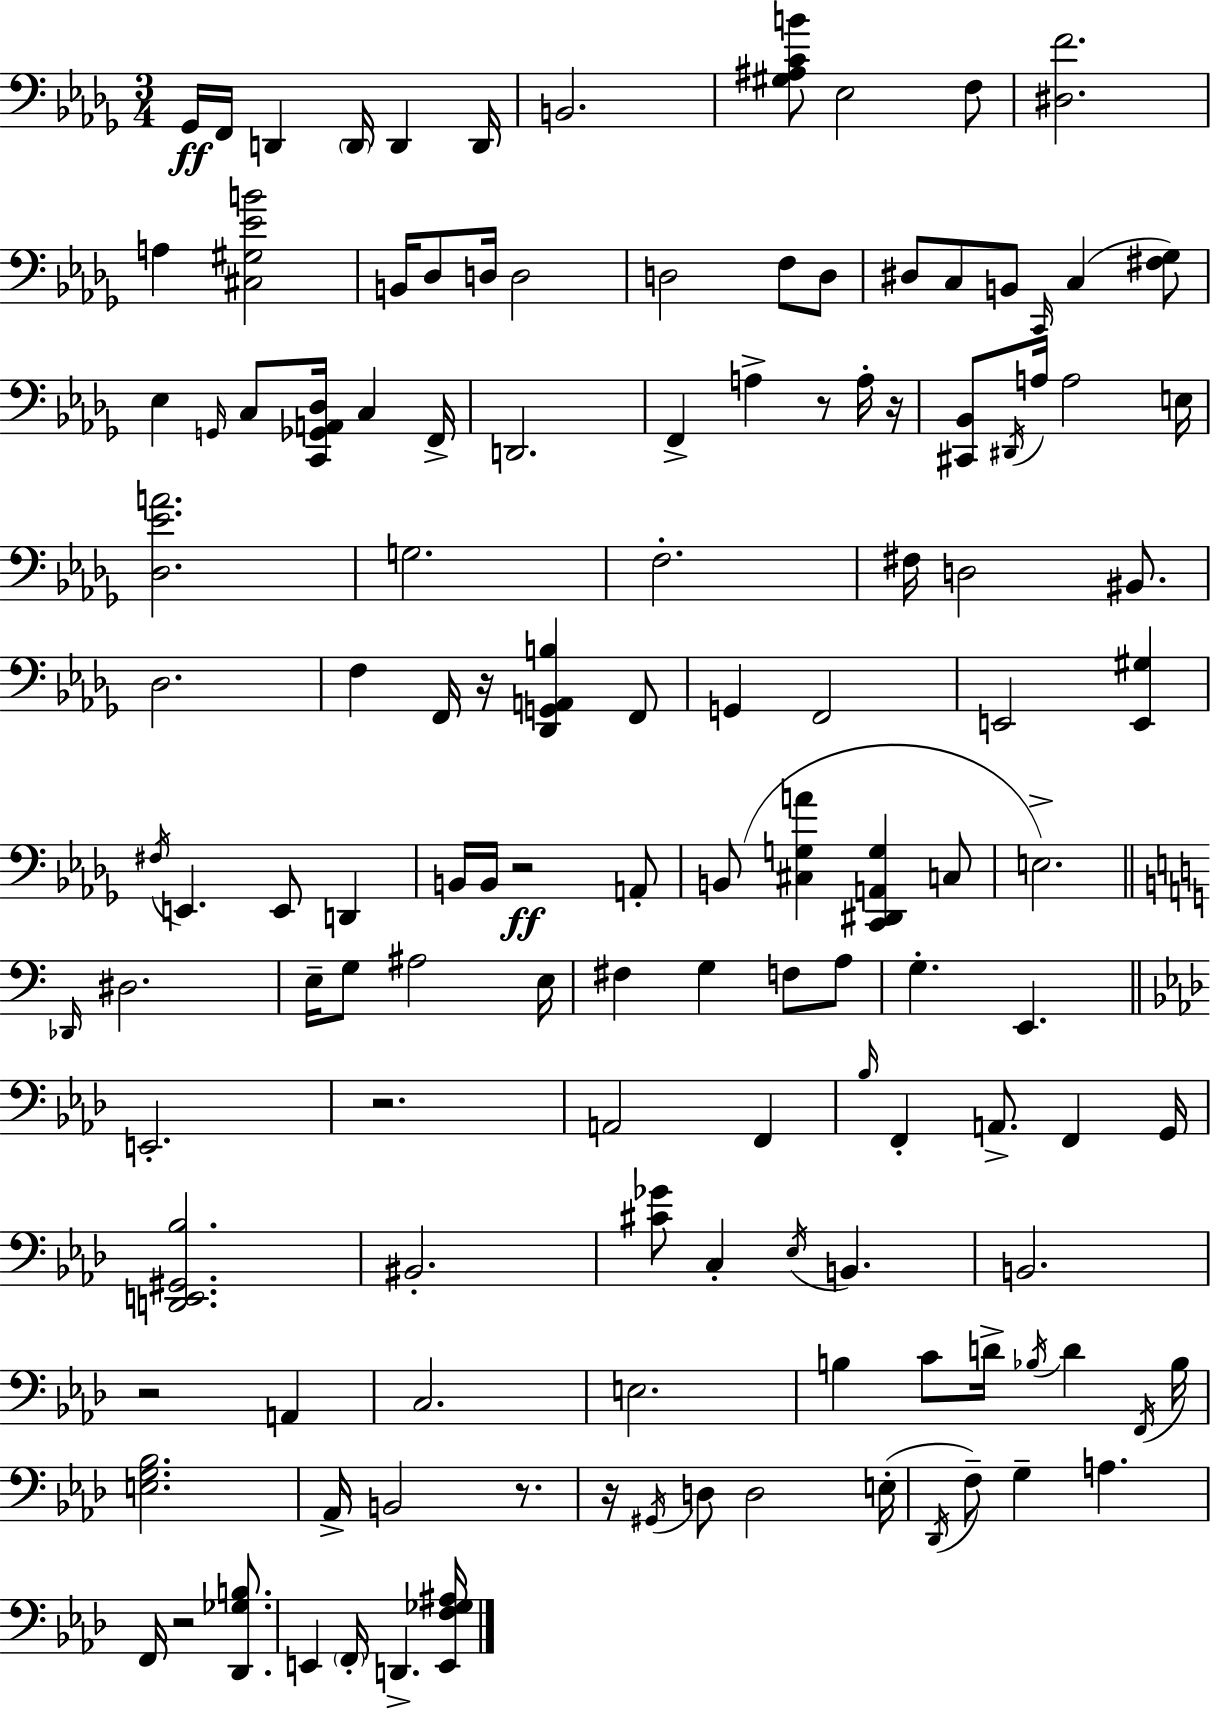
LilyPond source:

{
  \clef bass
  \numericTimeSignature
  \time 3/4
  \key bes \minor
  ges,16\ff f,16 d,4 \parenthesize d,16 d,4 d,16 | b,2. | <gis ais c' b'>8 ees2 f8 | <dis f'>2. | \break a4 <cis gis ees' b'>2 | b,16 des8 d16 d2 | d2 f8 d8 | dis8 c8 b,8 \grace { c,16 }( c4 <fis ges>8) | \break ees4 \grace { g,16 } c8 <c, ges, a, des>16 c4 f,16-> | d,2. | f,4-> a4-> r8 a16-. r16 | <cis, bes,>8 \acciaccatura { dis,16 } a16 a2 e16 | \break <des ees' a'>2. | g2. | f2.-. | fis16 d2 bis,8. | \break des2. | f4 f,16 r16 <des, g, a, b>4 f,8 | g,4 f,2 | e,2 <e, gis>4 | \break \acciaccatura { fis16 } e,4. e,8 d,4 | b,16 b,16 r2\ff a,8-. | b,8( <cis g a'>4 <c, dis, a, g>4 c8 | e2.->) | \break \bar "||" \break \key c \major \grace { des,16 } dis2. | e16-- g8 ais2 e16 | fis4 g4 f8 a8 | g4.-. e,4. | \break \bar "||" \break \key aes \major e,2.-. | r2. | a,2 f,4 | \grace { bes16 } f,4-. a,8.-> f,4 g,16 | \break <d, e, gis, bes>2. | bis,2.-. | <cis' ges'>8 c4-. \acciaccatura { ees16 } b,4. | b,2. | \break r2 a,4 | c2. | e2. | b4 c'8 d'16-> \acciaccatura { bes16 } d'4 \acciaccatura { f,16 } bes16 | \break <e g bes>2. | aes,16-> b,2 r8. | r16 \acciaccatura { gis,16 } d8 d2 e16-.( | \acciaccatura { des,16 } f8--) g4-- a4. | \break f,16 r2 <des, ges b>8. | e,4 \parenthesize f,16-. d,4.-> <e, f ges ais>16 | \bar "|."
}